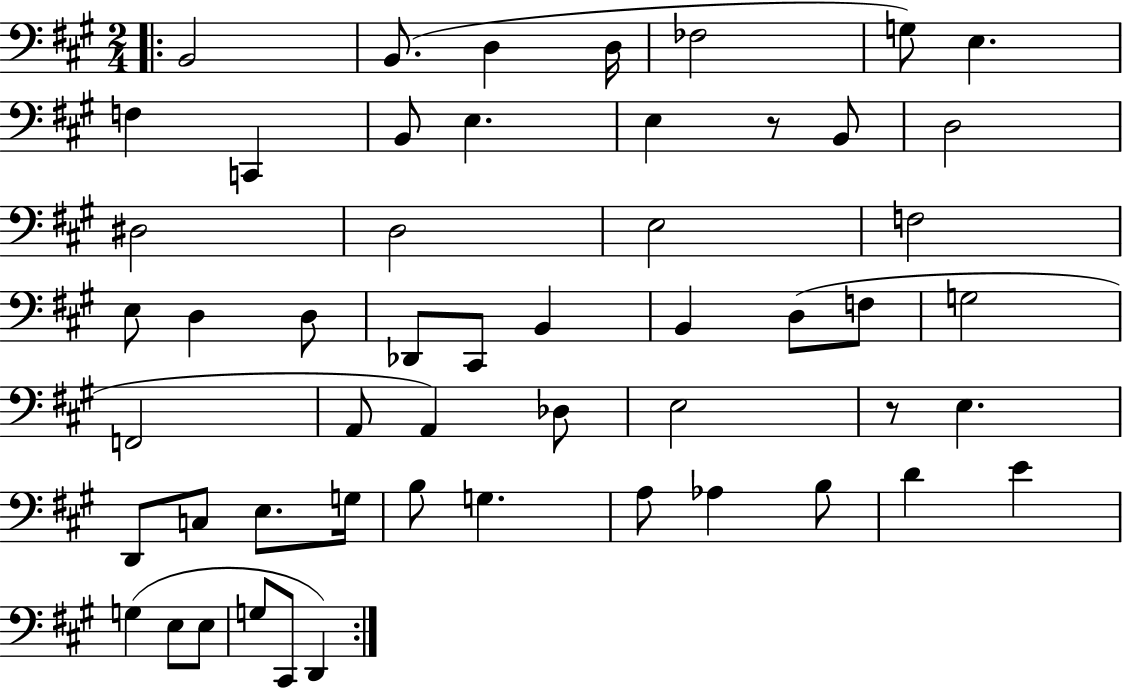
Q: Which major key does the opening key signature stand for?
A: A major